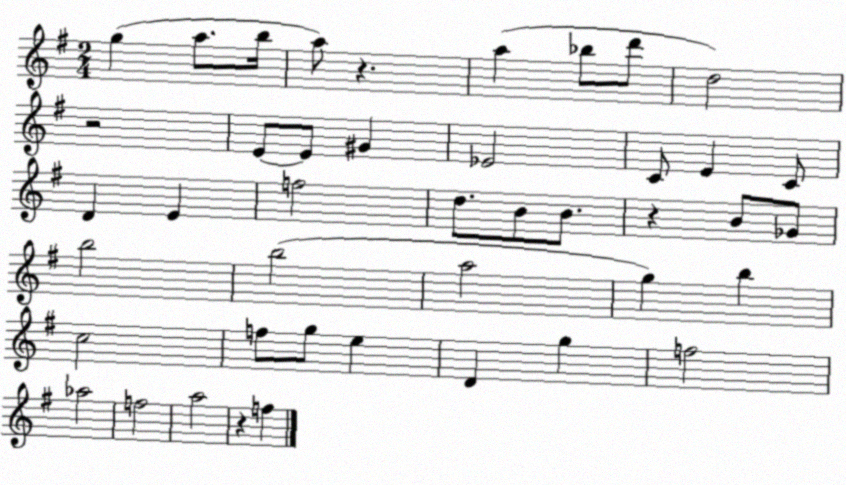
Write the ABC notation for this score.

X:1
T:
M:2/4
L:1/8
K:G
(g2 a3/2 b/2 | a) z3 | (a2 _b d' | d4) |
z4 | E- E ^G2 | _E4 | C E2 C |
D2 E2 | =f4 | d3/2 B B3/2 | z2 B _G |
b4 | (b4 | a4 | g2) b2 |
c4 | =f g e2 | D2 g2 | =f4 |
_a4 | =f4 | a4 | z2 =f2 |]